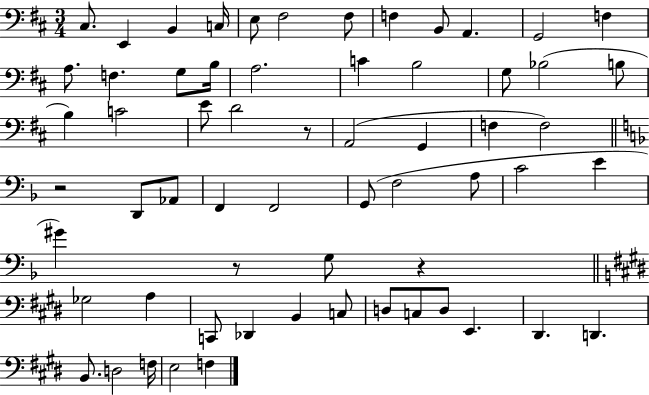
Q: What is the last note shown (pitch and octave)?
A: F3